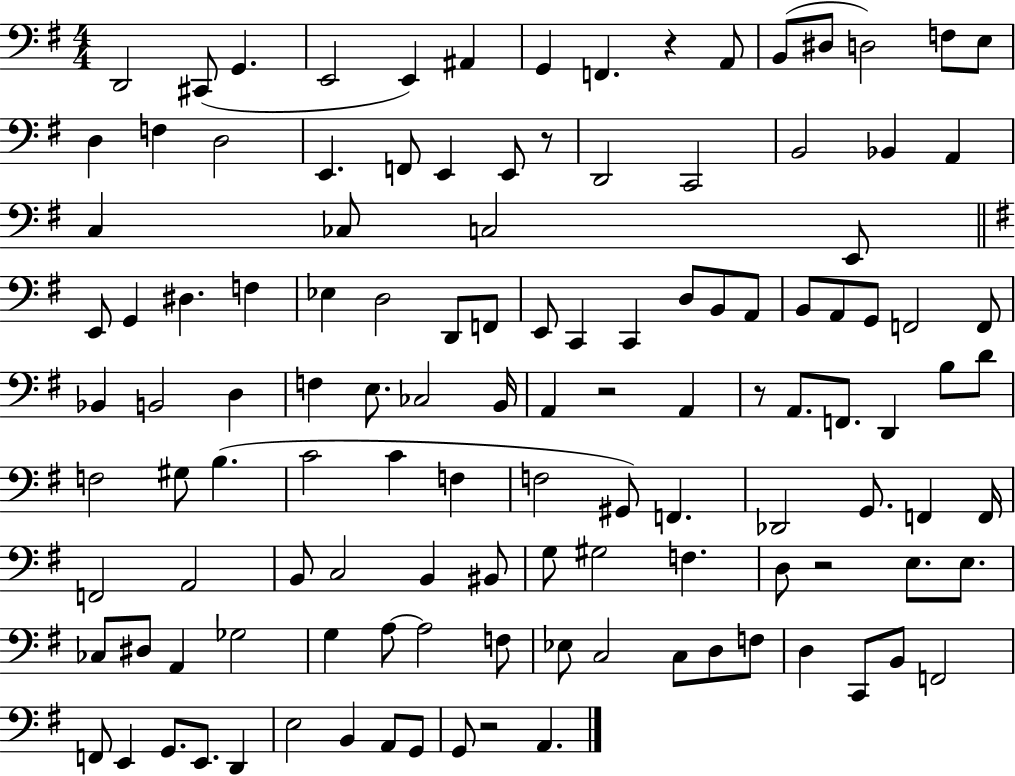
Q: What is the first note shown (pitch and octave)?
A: D2